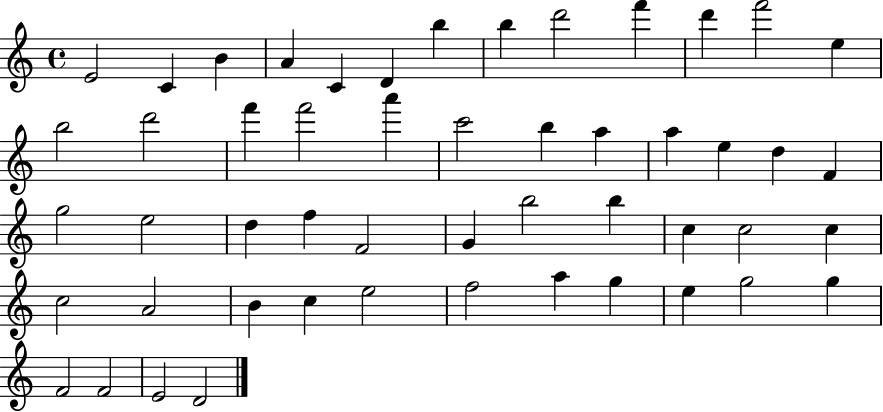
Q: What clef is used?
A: treble